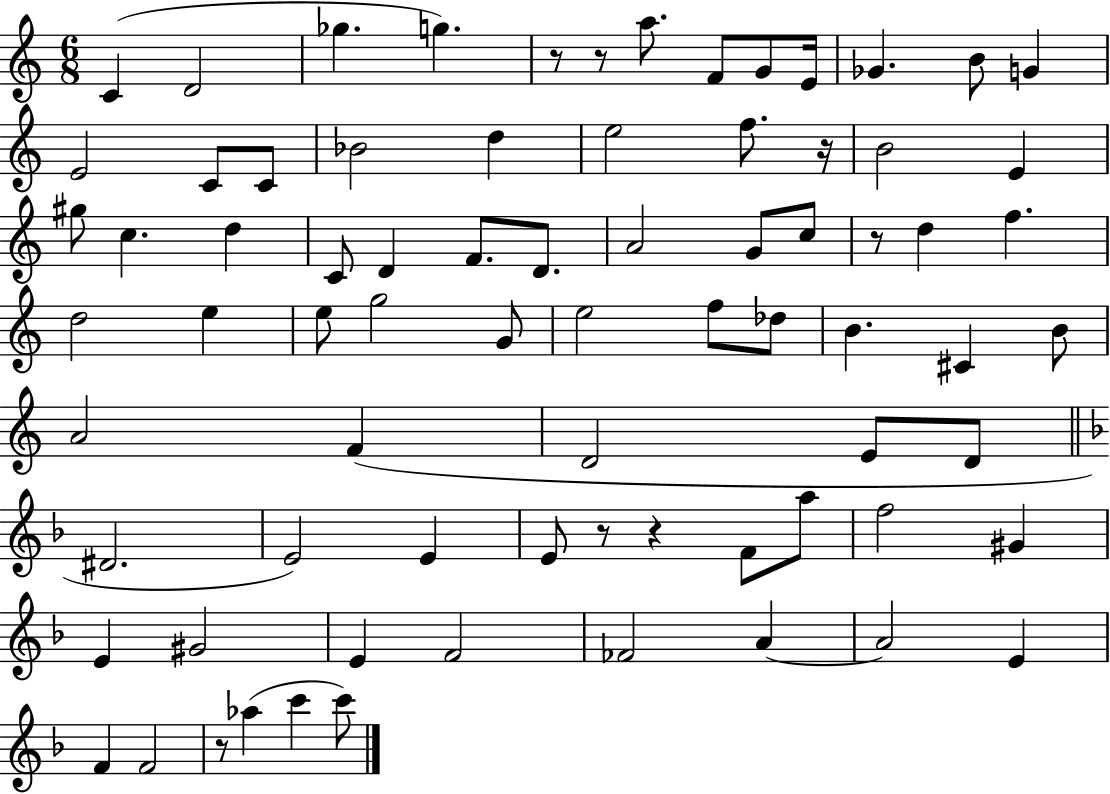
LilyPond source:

{
  \clef treble
  \numericTimeSignature
  \time 6/8
  \key c \major
  c'4( d'2 | ges''4. g''4.) | r8 r8 a''8. f'8 g'8 e'16 | ges'4. b'8 g'4 | \break e'2 c'8 c'8 | bes'2 d''4 | e''2 f''8. r16 | b'2 e'4 | \break gis''8 c''4. d''4 | c'8 d'4 f'8. d'8. | a'2 g'8 c''8 | r8 d''4 f''4. | \break d''2 e''4 | e''8 g''2 g'8 | e''2 f''8 des''8 | b'4. cis'4 b'8 | \break a'2 f'4( | d'2 e'8 d'8 | \bar "||" \break \key f \major dis'2. | e'2) e'4 | e'8 r8 r4 f'8 a''8 | f''2 gis'4 | \break e'4 gis'2 | e'4 f'2 | fes'2 a'4~ | a'2 e'4 | \break f'4 f'2 | r8 aes''4( c'''4 c'''8) | \bar "|."
}